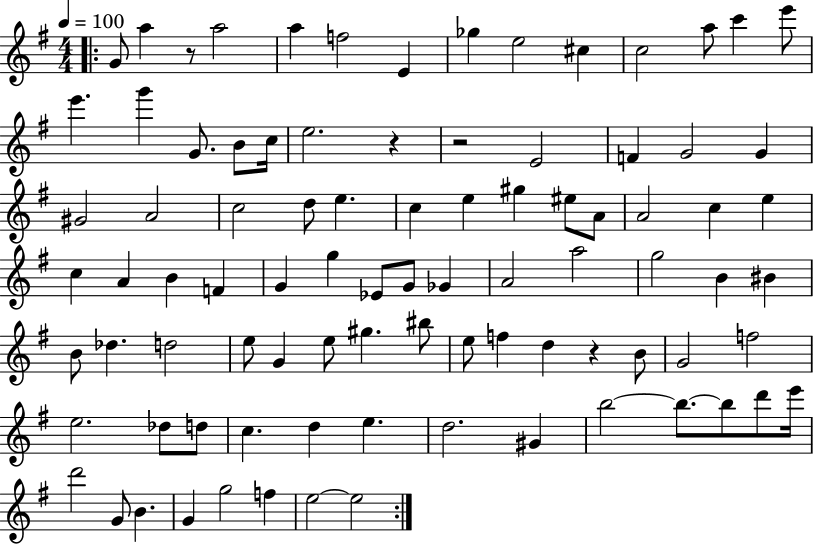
X:1
T:
M:4/4
L:1/8
Q:1/4=100
K:G
|: G a2 z a4 | a2 =f4 E2 | _g2 e4 ^c2 | c4 a c'2 e' |
e'3 g'2 G3/2 B c/2 | e6 z2 | z4 E4 | =F2 G4 G2 |
^G4 A4 | c4 d e3 | c2 e2 ^g2 ^e A | A4 c2 e2 |
c2 A2 B2 =F2 | G2 g2 _E G _G2 | A4 a4 | g4 B2 ^B2 |
B _d3 =d4 | e G2 e ^g3 ^b | e =f2 d2 z2 B | G4 =f4 |
e6 _d =d | c3 d2 e3 | d6 ^G2 | b4- b3/2- b d' e'/2 |
d'4 G B3 | G2 g4 =f2 | e4- e4 :|